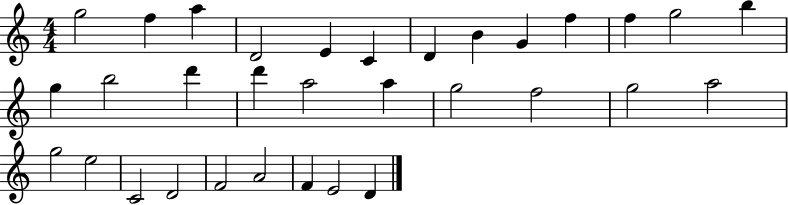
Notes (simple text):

G5/h F5/q A5/q D4/h E4/q C4/q D4/q B4/q G4/q F5/q F5/q G5/h B5/q G5/q B5/h D6/q D6/q A5/h A5/q G5/h F5/h G5/h A5/h G5/h E5/h C4/h D4/h F4/h A4/h F4/q E4/h D4/q